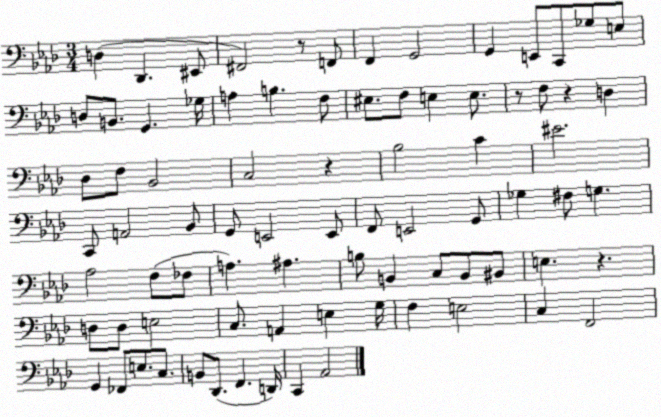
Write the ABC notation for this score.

X:1
T:
M:3/4
L:1/8
K:Ab clef=bass
(=D,2 _D,,3 ^E,, | ^F,,4) z =F,, | F,,2 G,,4 | G,,2 =E,, C,, _G, =E, |
=D, =B,,3/2 G,,3 _G,/2 | =A,2 =B,3 F, | ^E,3/2 F, =E,2 =E,3/2 | z F, z2 =D,2 |
D, F, B,,4 | C,4 z2 | B,4 C2 | ^E6 |
C,, =A,,4 B,, | G,, =E,,4 =E,, | F,, =E,,4 G,, | _G,2 ^F, =G,3 |
A,4 (F, _F, | =A,3) ^A,3 | =B, =B,,2 C, =B,, ^B,, | =E,3 z3 |
=D, =D, =E,4 | C,3/2 =A,,2 =E,2 G,/2 | F,2 =E,4 | C,2 F,,4 |
G,,2 _F,, =E,3/2 C,3/2 | =B,, (D,,3/2 F,,3 =D,,/2) | C,,2 A,,4 |]